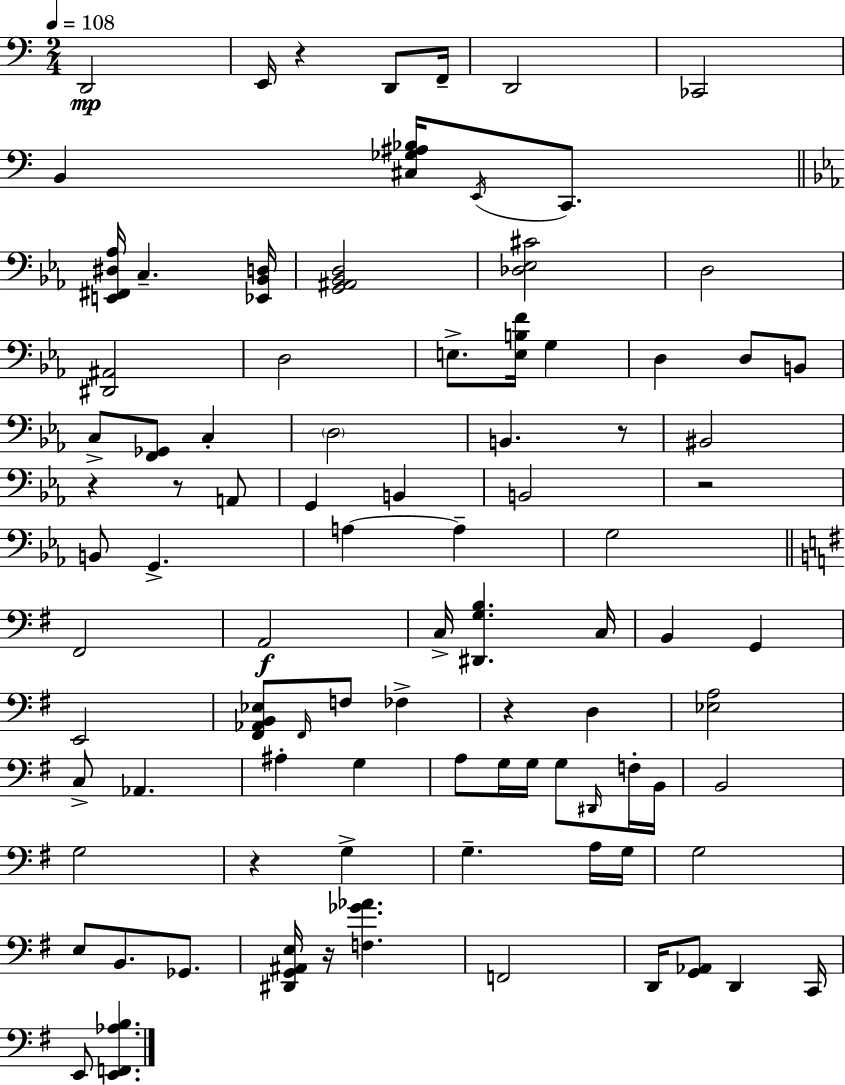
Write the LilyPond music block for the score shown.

{
  \clef bass
  \numericTimeSignature
  \time 2/4
  \key c \major
  \tempo 4 = 108
  d,2\mp | e,16 r4 d,8 f,16-- | d,2 | ces,2 | \break b,4 <cis ges ais bes>16 \acciaccatura { e,16 } c,8. | \bar "||" \break \key ees \major <e, fis, dis aes>16 c4.-- <ees, bes, d>16 | <g, ais, bes, d>2 | <des ees cis'>2 | d2 | \break <dis, ais,>2 | d2 | e8.-> <e b f'>16 g4 | d4 d8 b,8 | \break c8-> <f, ges,>8 c4-. | \parenthesize d2 | b,4. r8 | bis,2 | \break r4 r8 a,8 | g,4 b,4 | b,2 | r2 | \break b,8 g,4.-> | a4~ a4-- | g2 | \bar "||" \break \key g \major fis,2 | a,2\f | c16-> <dis, g b>4. c16 | b,4 g,4 | \break e,2 | <fis, aes, b, ees>8 \grace { fis,16 } f8 fes4-> | r4 d4 | <ees a>2 | \break c8-> aes,4. | ais4-. g4 | a8 g16 g16 g8 \grace { dis,16 } f16-. b,16 | b,2 | \break g2 | r4 g4-> | g4.-- a16 g16 | g2 | \break e8 b,8. ges,8. | <dis, g, ais, e>16 r16 <f ges' aes'>4. | f,2 | d,16 <g, aes,>8 d,4 c,16 | \break e,8 <e, f, aes b>4. | \bar "|."
}